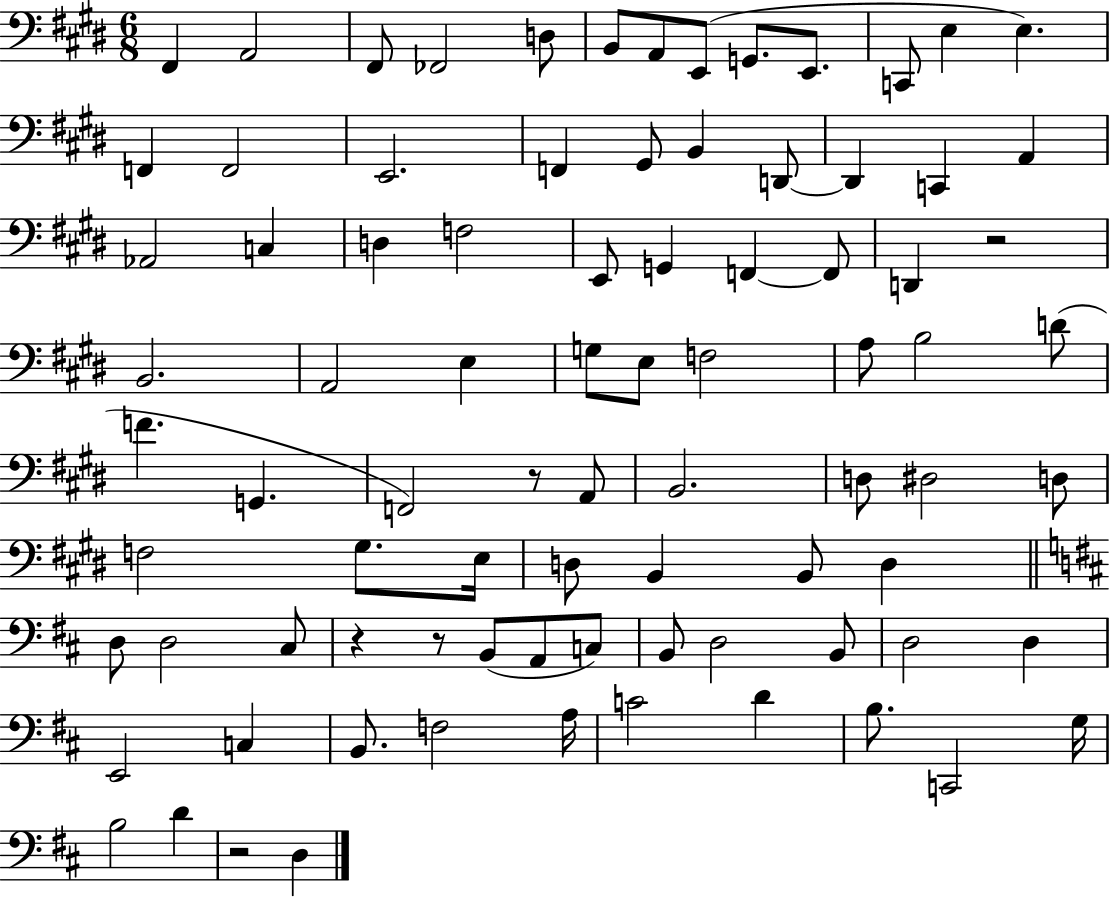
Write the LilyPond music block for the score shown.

{
  \clef bass
  \numericTimeSignature
  \time 6/8
  \key e \major
  fis,4 a,2 | fis,8 fes,2 d8 | b,8 a,8 e,8( g,8. e,8. | c,8 e4 e4.) | \break f,4 f,2 | e,2. | f,4 gis,8 b,4 d,8~ | d,4 c,4 a,4 | \break aes,2 c4 | d4 f2 | e,8 g,4 f,4~ f,8 | d,4 r2 | \break b,2. | a,2 e4 | g8 e8 f2 | a8 b2 d'8( | \break f'4. g,4. | f,2) r8 a,8 | b,2. | d8 dis2 d8 | \break f2 gis8. e16 | d8 b,4 b,8 d4 | \bar "||" \break \key b \minor d8 d2 cis8 | r4 r8 b,8( a,8 c8) | b,8 d2 b,8 | d2 d4 | \break e,2 c4 | b,8. f2 a16 | c'2 d'4 | b8. c,2 g16 | \break b2 d'4 | r2 d4 | \bar "|."
}